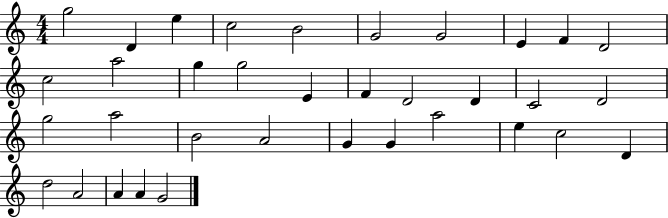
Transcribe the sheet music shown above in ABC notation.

X:1
T:
M:4/4
L:1/8
K:C
g4 D2 e2 | c4 B4 | G4 G4 | E2 F2 D4 |
c4 a4 | g2 g4 E2 | F2 D4 D2 | C4 D4 |
g4 a4 | B4 A4 | G2 G2 a4 | e2 c4 D2 |
d4 A4 | A2 A2 G4 |]